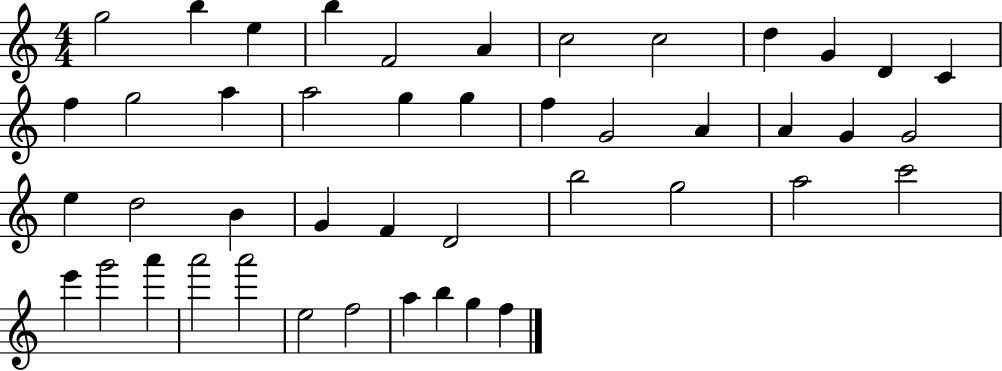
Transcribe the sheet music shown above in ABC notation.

X:1
T:
M:4/4
L:1/8
K:C
g4 b2 e2 | b2 F4 A2 | c4 c4 | d2 G2 D2 C2 |
f2 g4 a2 | a4 g2 g2 | f2 G4 A2 | A2 G2 G4 |
e2 d4 B2 | G2 F2 D4 | b4 g4 | a4 c'4 |
e'2 g'4 a'2 | a'4 a'4 | e4 f4 | a2 b2 g2 f2 |]